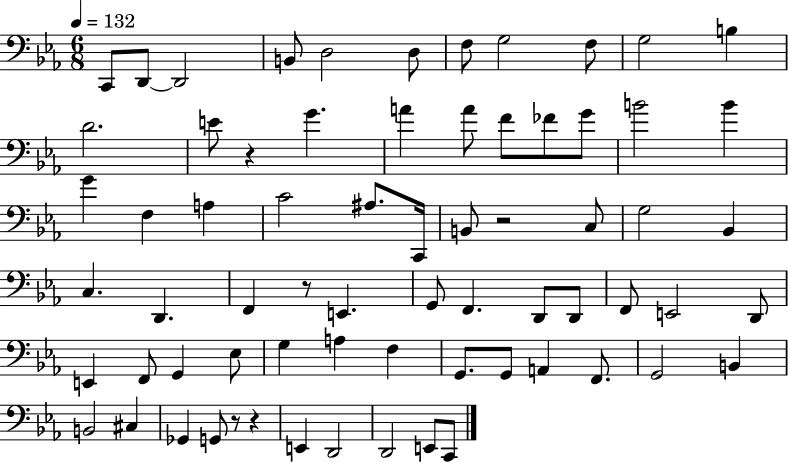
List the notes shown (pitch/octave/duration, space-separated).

C2/e D2/e D2/h B2/e D3/h D3/e F3/e G3/h F3/e G3/h B3/q D4/h. E4/e R/q G4/q. A4/q A4/e F4/e Fb4/e G4/e B4/h B4/q G4/q F3/q A3/q C4/h A#3/e. C2/s B2/e R/h C3/e G3/h Bb2/q C3/q. D2/q. F2/q R/e E2/q. G2/e F2/q. D2/e D2/e F2/e E2/h D2/e E2/q F2/e G2/q Eb3/e G3/q A3/q F3/q G2/e. G2/e A2/q F2/e. G2/h B2/q B2/h C#3/q Gb2/q G2/e R/e R/q E2/q D2/h D2/h E2/e C2/e